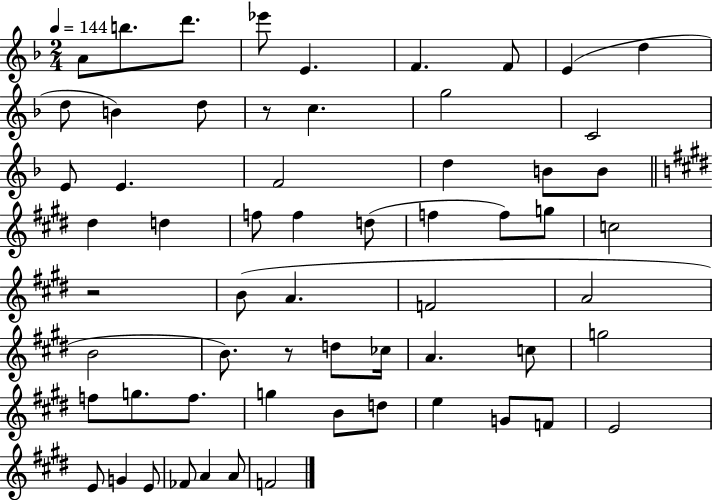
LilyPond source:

{
  \clef treble
  \numericTimeSignature
  \time 2/4
  \key f \major
  \tempo 4 = 144
  a'8 b''8. d'''8. | ees'''8 e'4. | f'4. f'8 | e'4( d''4 | \break d''8 b'4) d''8 | r8 c''4. | g''2 | c'2 | \break e'8 e'4. | f'2 | d''4 b'8 b'8 | \bar "||" \break \key e \major dis''4 d''4 | f''8 f''4 d''8( | f''4 f''8) g''8 | c''2 | \break r2 | b'8( a'4. | f'2 | a'2 | \break b'2 | b'8.) r8 d''8 ces''16 | a'4. c''8 | g''2 | \break f''8 g''8. f''8. | g''4 b'8 d''8 | e''4 g'8 f'8 | e'2 | \break e'8 g'4 e'8 | fes'8 a'4 a'8 | f'2 | \bar "|."
}